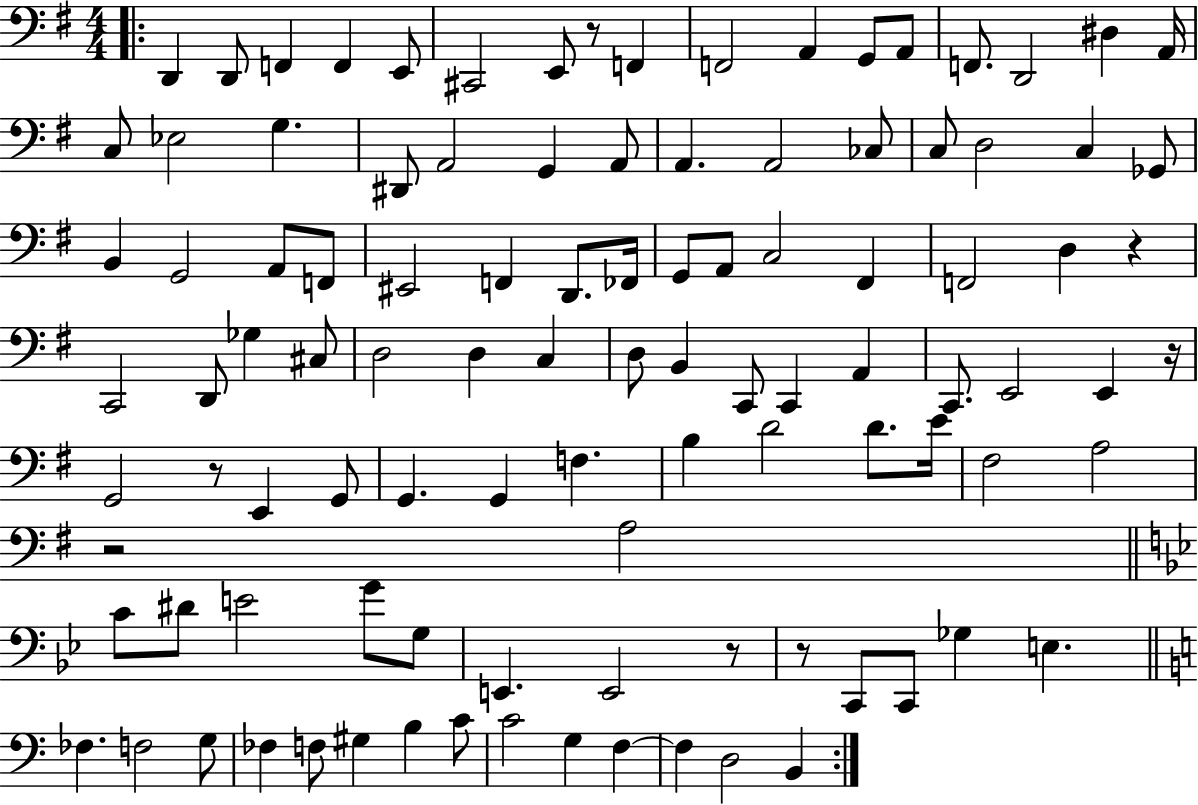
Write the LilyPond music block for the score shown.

{
  \clef bass
  \numericTimeSignature
  \time 4/4
  \key g \major
  \repeat volta 2 { \bar ".|:" d,4 d,8 f,4 f,4 e,8 | cis,2 e,8 r8 f,4 | f,2 a,4 g,8 a,8 | f,8. d,2 dis4 a,16 | \break c8 ees2 g4. | dis,8 a,2 g,4 a,8 | a,4. a,2 ces8 | c8 d2 c4 ges,8 | \break b,4 g,2 a,8 f,8 | eis,2 f,4 d,8. fes,16 | g,8 a,8 c2 fis,4 | f,2 d4 r4 | \break c,2 d,8 ges4 cis8 | d2 d4 c4 | d8 b,4 c,8 c,4 a,4 | c,8. e,2 e,4 r16 | \break g,2 r8 e,4 g,8 | g,4. g,4 f4. | b4 d'2 d'8. e'16 | fis2 a2 | \break r2 a2 | \bar "||" \break \key g \minor c'8 dis'8 e'2 g'8 g8 | e,4. e,2 r8 | r8 c,8 c,8 ges4 e4. | \bar "||" \break \key a \minor fes4. f2 g8 | fes4 f8 gis4 b4 c'8 | c'2 g4 f4~ | f4 d2 b,4 | \break }
}